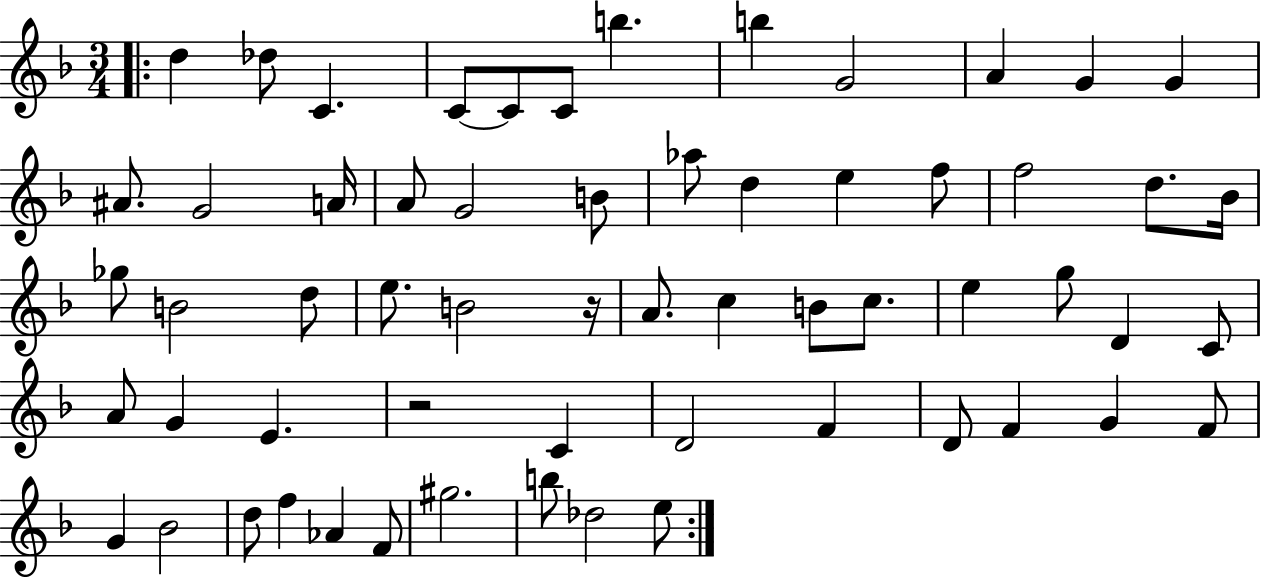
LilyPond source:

{
  \clef treble
  \numericTimeSignature
  \time 3/4
  \key f \major
  \repeat volta 2 { \bar ".|:" d''4 des''8 c'4. | c'8~ c'8 c'8 b''4. | b''4 g'2 | a'4 g'4 g'4 | \break ais'8. g'2 a'16 | a'8 g'2 b'8 | aes''8 d''4 e''4 f''8 | f''2 d''8. bes'16 | \break ges''8 b'2 d''8 | e''8. b'2 r16 | a'8. c''4 b'8 c''8. | e''4 g''8 d'4 c'8 | \break a'8 g'4 e'4. | r2 c'4 | d'2 f'4 | d'8 f'4 g'4 f'8 | \break g'4 bes'2 | d''8 f''4 aes'4 f'8 | gis''2. | b''8 des''2 e''8 | \break }
}